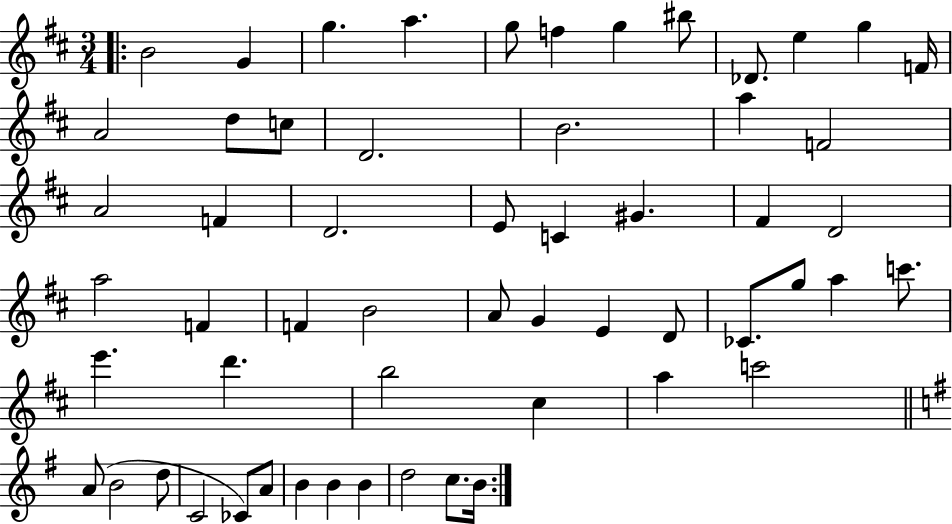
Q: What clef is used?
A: treble